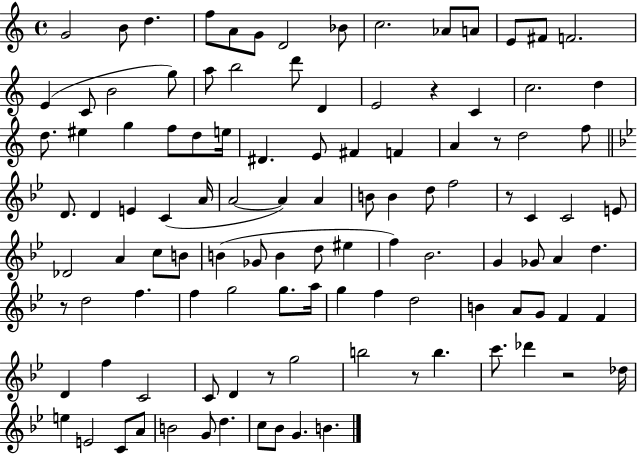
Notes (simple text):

G4/h B4/e D5/q. F5/e A4/e G4/e D4/h Bb4/e C5/h. Ab4/e A4/e E4/e F#4/e F4/h. E4/q C4/e B4/h G5/e A5/e B5/h D6/e D4/q E4/h R/q C4/q C5/h. D5/q D5/e. E#5/q G5/q F5/e D5/e E5/s D#4/q. E4/e F#4/q F4/q A4/q R/e D5/h F5/e D4/e. D4/q E4/q C4/q A4/s A4/h A4/q A4/q B4/e B4/q D5/e F5/h R/e C4/q C4/h E4/e Db4/h A4/q C5/e B4/e B4/q Gb4/e B4/q D5/e E#5/q F5/q Bb4/h. G4/q Gb4/e A4/q D5/q. R/e D5/h F5/q. F5/q G5/h G5/e. A5/s G5/q F5/q D5/h B4/q A4/e G4/e F4/q F4/q D4/q F5/q C4/h C4/e D4/q R/e G5/h B5/h R/e B5/q. C6/e. Db6/q R/h Db5/s E5/q E4/h C4/e A4/e B4/h G4/e D5/q. C5/e Bb4/e G4/q. B4/q.